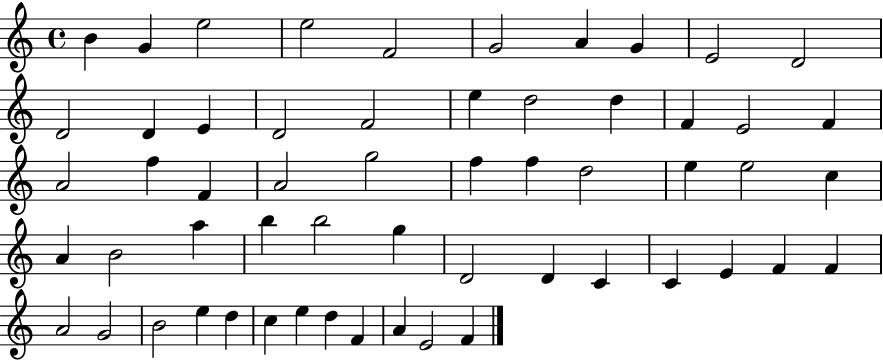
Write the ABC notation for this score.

X:1
T:
M:C
L:1/8
K:C
B2 G2 e4 | e4 F4 | G4 A2 G2 | E4 D4 |
D4 D2 E2 | D4 F4 | e2 d4 d2 | F2 E4 F2 |
A4 f2 F2 | A4 g4 | f2 f2 d4 | e2 e4 c2 |
A2 B4 a2 | b2 b4 g2 | D4 D2 C2 | C2 E2 F2 F2 |
A4 G4 | B4 e2 d2 | c2 e2 d2 F2 | A2 E4 F2 |]